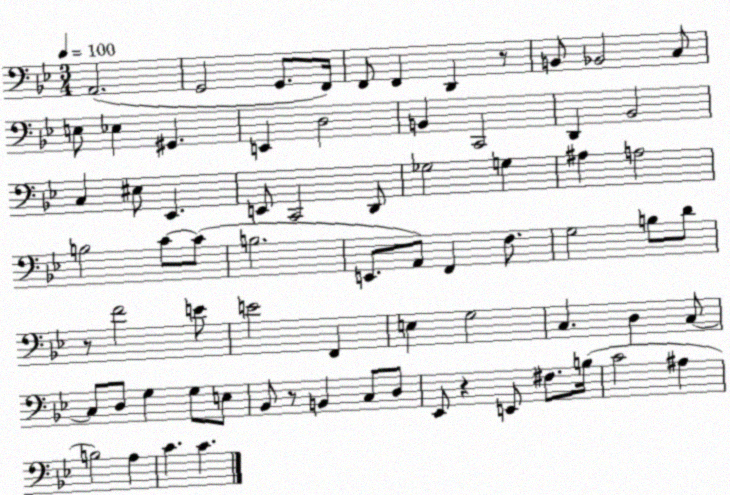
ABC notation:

X:1
T:
M:3/4
L:1/8
Q:1/4=100
K:Bb clef=bass
(A,,6 | G,,4 G,,3/2 F,,/2) | F,, F,,2 D,,2 z | =B,, _B,,4 C, |
=E, _E,2 ^G,,3 | =E,,2 D,4 | =B,,2 C,,4 | D,,2 B,,4 |
C,2 ^E, _E,,3 | =E,, C,,4 D,, | _G,4 =G,2 | ^A,2 =A,4 |
=B,4 C- (C | =B,6 | =E,,3/2 A,,) F,,2 F,3/2 | G,4 =B, D |
z F4 =E | =E4 F,,2 | =E,2 G,4 | C,3 D,2 C,- |
C, D, G,2 G, =E, | B,, z =B,,2 C, D, | E,, z2 =E,, ^F,3/2 (=B,/2 | C4 ^A,2 |
=B,4) A,2 | C3 C3 |]